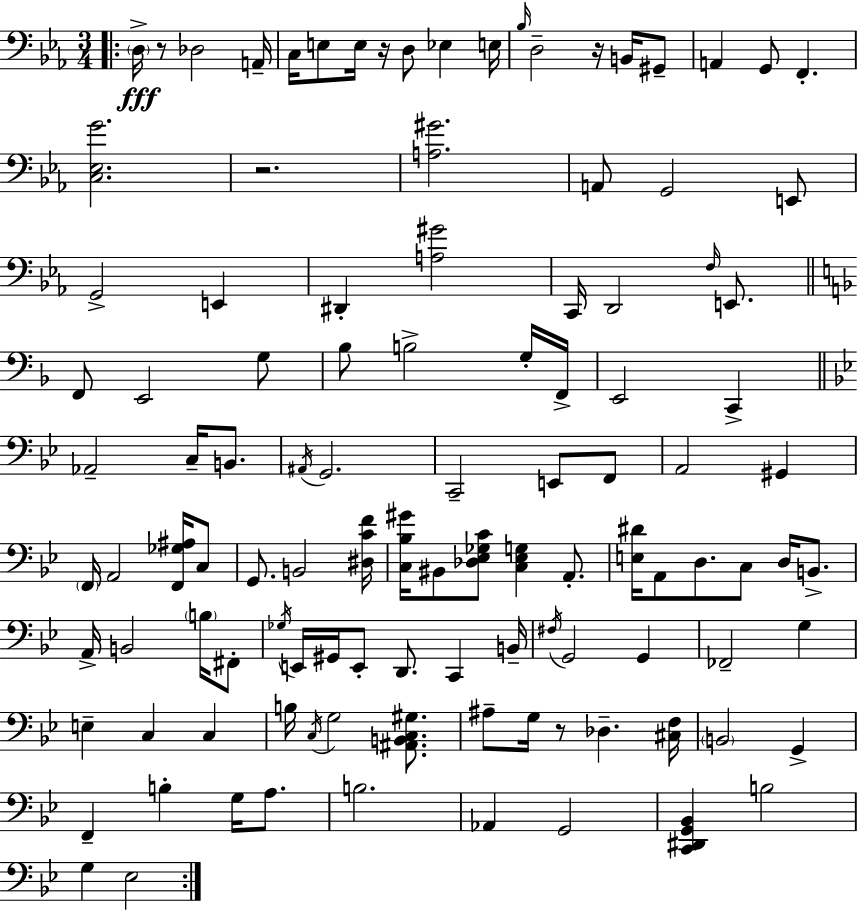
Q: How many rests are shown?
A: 5